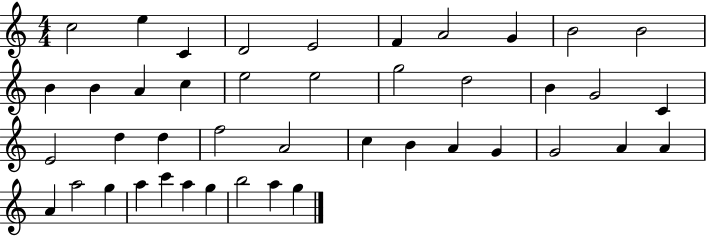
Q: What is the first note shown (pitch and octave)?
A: C5